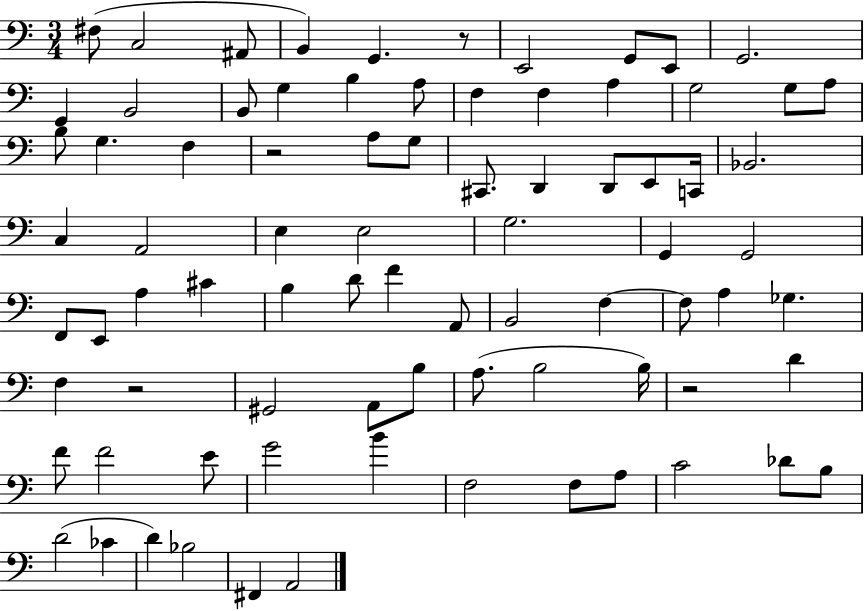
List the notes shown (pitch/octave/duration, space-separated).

F#3/e C3/h A#2/e B2/q G2/q. R/e E2/h G2/e E2/e G2/h. G2/q B2/h B2/e G3/q B3/q A3/e F3/q F3/q A3/q G3/h G3/e A3/e B3/e G3/q. F3/q R/h A3/e G3/e C#2/e. D2/q D2/e E2/e C2/s Bb2/h. C3/q A2/h E3/q E3/h G3/h. G2/q G2/h F2/e E2/e A3/q C#4/q B3/q D4/e F4/q A2/e B2/h F3/q F3/e A3/q Gb3/q. F3/q R/h G#2/h A2/e B3/e A3/e. B3/h B3/s R/h D4/q F4/e F4/h E4/e G4/h B4/q F3/h F3/e A3/e C4/h Db4/e B3/e D4/h Cb4/q D4/q Bb3/h F#2/q A2/h